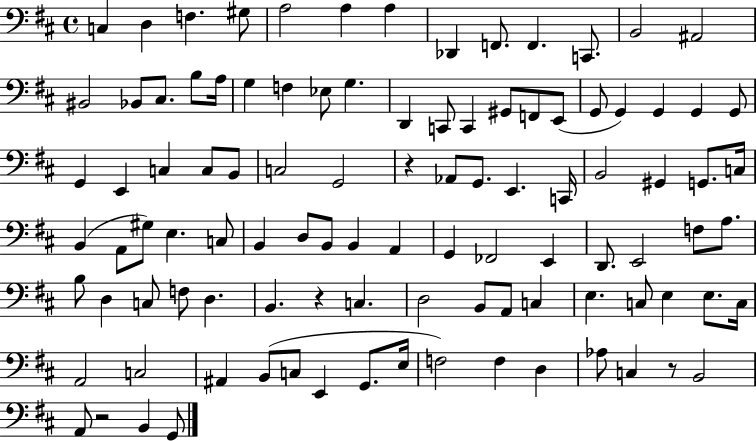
X:1
T:
M:C
L:1/8
K:D clef=bass
=C,2 D,2 =F,3 ^G, | A,4 A,2 A,2 | _D,,2 =F,,3/2 =F,,3 =C,,3/2 | B,,4 ^A,,4 |
^B,,4 _B,, C,3/2 =B, A,/2 | G,2 =F,2 _E, G,3 | D,,2 =C,, =C,,2 ^G,, =F,, (E,, | G,, G,,2) G,,2 G,,2 G,, |
G,,2 E,,2 =C,2 =C, B,, | =C,4 G,,4 | z2 _A,, G,,3/2 E,,3 =C,,/2 | B,,4 ^G,,2 =G,,3/2 =C,/2 |
(B,,2 A,, ^G,) E,3 =C, | B,,2 D, B,, B,,2 A,,2 | G,,2 _F,,4 E,,2 | D,,3/2 E,,4 =F, A,3/2 |
B, D,2 =C, =F, D,3 | B,,3 z2 =C,3 | D,4 B,, A,, =C,2 | E,3 =C, E,2 E,3/2 =C,/2 |
A,,4 =C,4 | ^A,,2 (B,, =C, E,,2 G,,3/2 E,/2 | =F,4) =F,2 D,2 | _A, =C,2 z B,,4 |
A,, z4 B,,2 G,, |]